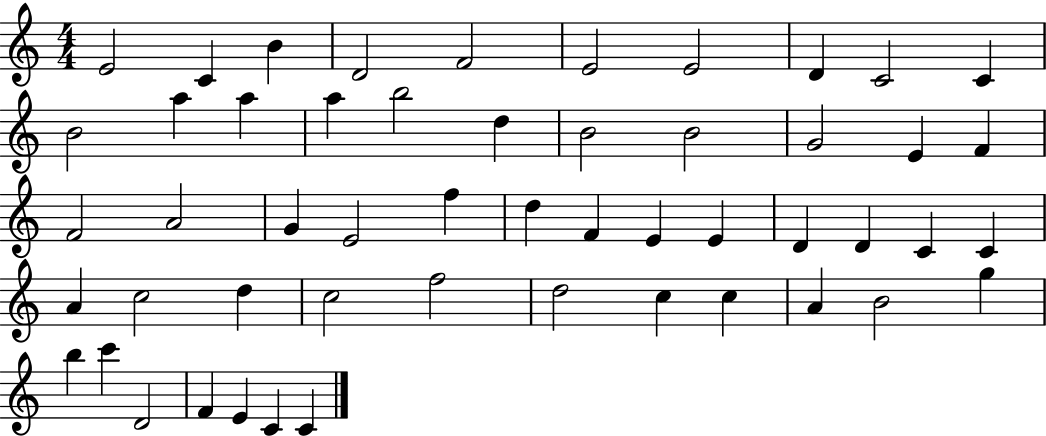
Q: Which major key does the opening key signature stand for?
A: C major